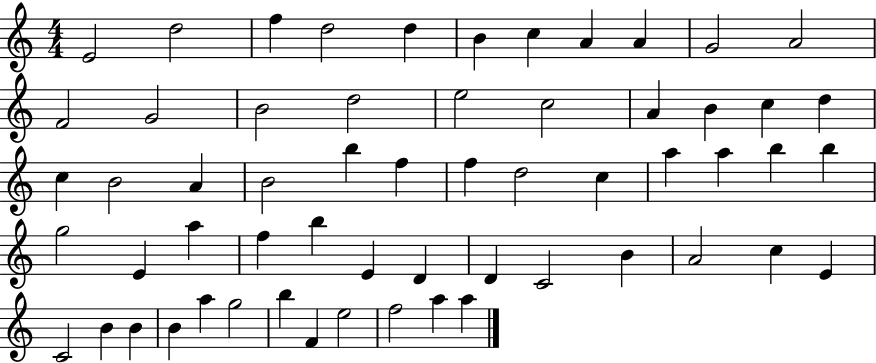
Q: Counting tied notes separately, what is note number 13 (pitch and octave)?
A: G4